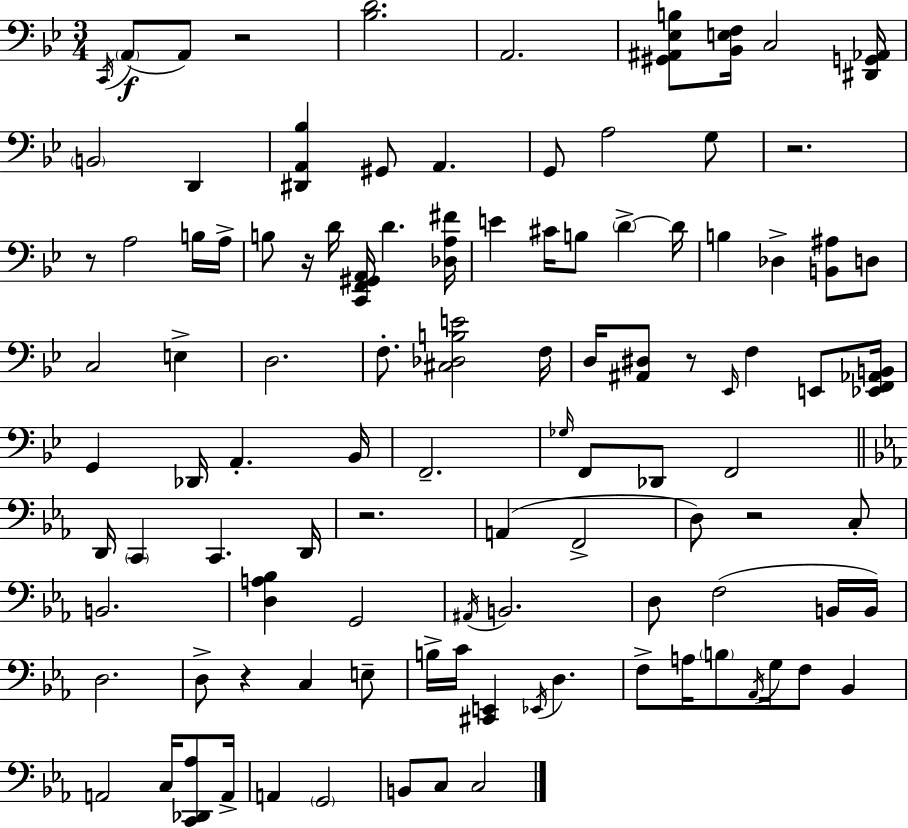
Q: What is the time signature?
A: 3/4